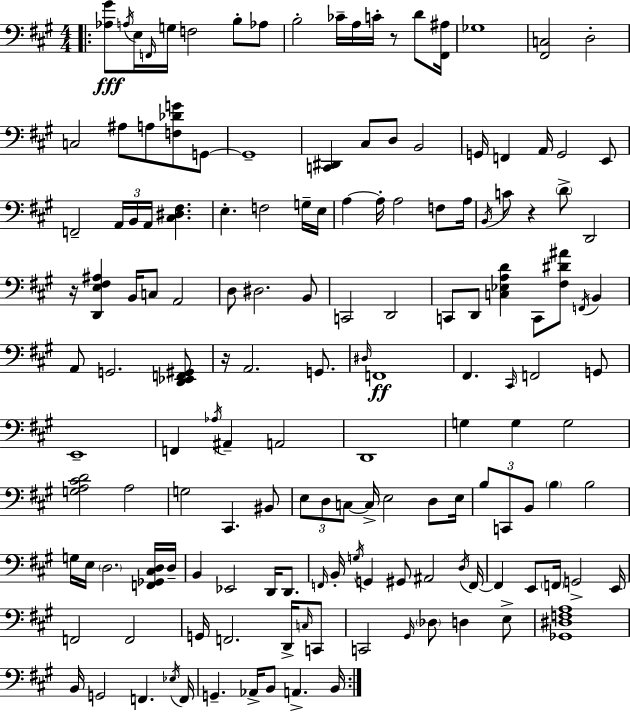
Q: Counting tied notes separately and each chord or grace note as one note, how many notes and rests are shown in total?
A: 152